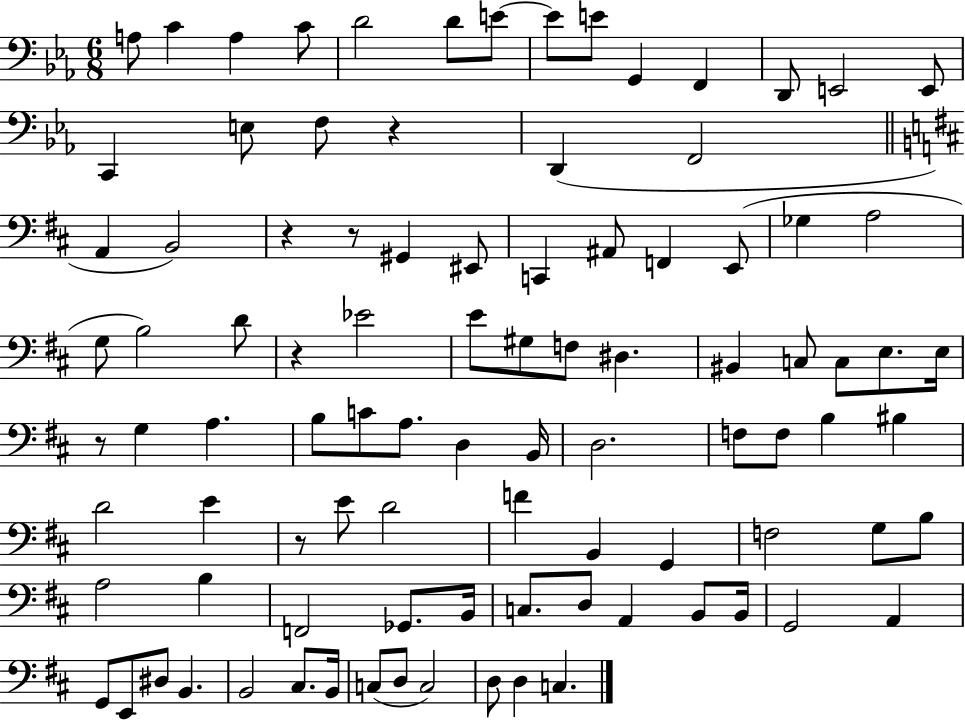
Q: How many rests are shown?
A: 6